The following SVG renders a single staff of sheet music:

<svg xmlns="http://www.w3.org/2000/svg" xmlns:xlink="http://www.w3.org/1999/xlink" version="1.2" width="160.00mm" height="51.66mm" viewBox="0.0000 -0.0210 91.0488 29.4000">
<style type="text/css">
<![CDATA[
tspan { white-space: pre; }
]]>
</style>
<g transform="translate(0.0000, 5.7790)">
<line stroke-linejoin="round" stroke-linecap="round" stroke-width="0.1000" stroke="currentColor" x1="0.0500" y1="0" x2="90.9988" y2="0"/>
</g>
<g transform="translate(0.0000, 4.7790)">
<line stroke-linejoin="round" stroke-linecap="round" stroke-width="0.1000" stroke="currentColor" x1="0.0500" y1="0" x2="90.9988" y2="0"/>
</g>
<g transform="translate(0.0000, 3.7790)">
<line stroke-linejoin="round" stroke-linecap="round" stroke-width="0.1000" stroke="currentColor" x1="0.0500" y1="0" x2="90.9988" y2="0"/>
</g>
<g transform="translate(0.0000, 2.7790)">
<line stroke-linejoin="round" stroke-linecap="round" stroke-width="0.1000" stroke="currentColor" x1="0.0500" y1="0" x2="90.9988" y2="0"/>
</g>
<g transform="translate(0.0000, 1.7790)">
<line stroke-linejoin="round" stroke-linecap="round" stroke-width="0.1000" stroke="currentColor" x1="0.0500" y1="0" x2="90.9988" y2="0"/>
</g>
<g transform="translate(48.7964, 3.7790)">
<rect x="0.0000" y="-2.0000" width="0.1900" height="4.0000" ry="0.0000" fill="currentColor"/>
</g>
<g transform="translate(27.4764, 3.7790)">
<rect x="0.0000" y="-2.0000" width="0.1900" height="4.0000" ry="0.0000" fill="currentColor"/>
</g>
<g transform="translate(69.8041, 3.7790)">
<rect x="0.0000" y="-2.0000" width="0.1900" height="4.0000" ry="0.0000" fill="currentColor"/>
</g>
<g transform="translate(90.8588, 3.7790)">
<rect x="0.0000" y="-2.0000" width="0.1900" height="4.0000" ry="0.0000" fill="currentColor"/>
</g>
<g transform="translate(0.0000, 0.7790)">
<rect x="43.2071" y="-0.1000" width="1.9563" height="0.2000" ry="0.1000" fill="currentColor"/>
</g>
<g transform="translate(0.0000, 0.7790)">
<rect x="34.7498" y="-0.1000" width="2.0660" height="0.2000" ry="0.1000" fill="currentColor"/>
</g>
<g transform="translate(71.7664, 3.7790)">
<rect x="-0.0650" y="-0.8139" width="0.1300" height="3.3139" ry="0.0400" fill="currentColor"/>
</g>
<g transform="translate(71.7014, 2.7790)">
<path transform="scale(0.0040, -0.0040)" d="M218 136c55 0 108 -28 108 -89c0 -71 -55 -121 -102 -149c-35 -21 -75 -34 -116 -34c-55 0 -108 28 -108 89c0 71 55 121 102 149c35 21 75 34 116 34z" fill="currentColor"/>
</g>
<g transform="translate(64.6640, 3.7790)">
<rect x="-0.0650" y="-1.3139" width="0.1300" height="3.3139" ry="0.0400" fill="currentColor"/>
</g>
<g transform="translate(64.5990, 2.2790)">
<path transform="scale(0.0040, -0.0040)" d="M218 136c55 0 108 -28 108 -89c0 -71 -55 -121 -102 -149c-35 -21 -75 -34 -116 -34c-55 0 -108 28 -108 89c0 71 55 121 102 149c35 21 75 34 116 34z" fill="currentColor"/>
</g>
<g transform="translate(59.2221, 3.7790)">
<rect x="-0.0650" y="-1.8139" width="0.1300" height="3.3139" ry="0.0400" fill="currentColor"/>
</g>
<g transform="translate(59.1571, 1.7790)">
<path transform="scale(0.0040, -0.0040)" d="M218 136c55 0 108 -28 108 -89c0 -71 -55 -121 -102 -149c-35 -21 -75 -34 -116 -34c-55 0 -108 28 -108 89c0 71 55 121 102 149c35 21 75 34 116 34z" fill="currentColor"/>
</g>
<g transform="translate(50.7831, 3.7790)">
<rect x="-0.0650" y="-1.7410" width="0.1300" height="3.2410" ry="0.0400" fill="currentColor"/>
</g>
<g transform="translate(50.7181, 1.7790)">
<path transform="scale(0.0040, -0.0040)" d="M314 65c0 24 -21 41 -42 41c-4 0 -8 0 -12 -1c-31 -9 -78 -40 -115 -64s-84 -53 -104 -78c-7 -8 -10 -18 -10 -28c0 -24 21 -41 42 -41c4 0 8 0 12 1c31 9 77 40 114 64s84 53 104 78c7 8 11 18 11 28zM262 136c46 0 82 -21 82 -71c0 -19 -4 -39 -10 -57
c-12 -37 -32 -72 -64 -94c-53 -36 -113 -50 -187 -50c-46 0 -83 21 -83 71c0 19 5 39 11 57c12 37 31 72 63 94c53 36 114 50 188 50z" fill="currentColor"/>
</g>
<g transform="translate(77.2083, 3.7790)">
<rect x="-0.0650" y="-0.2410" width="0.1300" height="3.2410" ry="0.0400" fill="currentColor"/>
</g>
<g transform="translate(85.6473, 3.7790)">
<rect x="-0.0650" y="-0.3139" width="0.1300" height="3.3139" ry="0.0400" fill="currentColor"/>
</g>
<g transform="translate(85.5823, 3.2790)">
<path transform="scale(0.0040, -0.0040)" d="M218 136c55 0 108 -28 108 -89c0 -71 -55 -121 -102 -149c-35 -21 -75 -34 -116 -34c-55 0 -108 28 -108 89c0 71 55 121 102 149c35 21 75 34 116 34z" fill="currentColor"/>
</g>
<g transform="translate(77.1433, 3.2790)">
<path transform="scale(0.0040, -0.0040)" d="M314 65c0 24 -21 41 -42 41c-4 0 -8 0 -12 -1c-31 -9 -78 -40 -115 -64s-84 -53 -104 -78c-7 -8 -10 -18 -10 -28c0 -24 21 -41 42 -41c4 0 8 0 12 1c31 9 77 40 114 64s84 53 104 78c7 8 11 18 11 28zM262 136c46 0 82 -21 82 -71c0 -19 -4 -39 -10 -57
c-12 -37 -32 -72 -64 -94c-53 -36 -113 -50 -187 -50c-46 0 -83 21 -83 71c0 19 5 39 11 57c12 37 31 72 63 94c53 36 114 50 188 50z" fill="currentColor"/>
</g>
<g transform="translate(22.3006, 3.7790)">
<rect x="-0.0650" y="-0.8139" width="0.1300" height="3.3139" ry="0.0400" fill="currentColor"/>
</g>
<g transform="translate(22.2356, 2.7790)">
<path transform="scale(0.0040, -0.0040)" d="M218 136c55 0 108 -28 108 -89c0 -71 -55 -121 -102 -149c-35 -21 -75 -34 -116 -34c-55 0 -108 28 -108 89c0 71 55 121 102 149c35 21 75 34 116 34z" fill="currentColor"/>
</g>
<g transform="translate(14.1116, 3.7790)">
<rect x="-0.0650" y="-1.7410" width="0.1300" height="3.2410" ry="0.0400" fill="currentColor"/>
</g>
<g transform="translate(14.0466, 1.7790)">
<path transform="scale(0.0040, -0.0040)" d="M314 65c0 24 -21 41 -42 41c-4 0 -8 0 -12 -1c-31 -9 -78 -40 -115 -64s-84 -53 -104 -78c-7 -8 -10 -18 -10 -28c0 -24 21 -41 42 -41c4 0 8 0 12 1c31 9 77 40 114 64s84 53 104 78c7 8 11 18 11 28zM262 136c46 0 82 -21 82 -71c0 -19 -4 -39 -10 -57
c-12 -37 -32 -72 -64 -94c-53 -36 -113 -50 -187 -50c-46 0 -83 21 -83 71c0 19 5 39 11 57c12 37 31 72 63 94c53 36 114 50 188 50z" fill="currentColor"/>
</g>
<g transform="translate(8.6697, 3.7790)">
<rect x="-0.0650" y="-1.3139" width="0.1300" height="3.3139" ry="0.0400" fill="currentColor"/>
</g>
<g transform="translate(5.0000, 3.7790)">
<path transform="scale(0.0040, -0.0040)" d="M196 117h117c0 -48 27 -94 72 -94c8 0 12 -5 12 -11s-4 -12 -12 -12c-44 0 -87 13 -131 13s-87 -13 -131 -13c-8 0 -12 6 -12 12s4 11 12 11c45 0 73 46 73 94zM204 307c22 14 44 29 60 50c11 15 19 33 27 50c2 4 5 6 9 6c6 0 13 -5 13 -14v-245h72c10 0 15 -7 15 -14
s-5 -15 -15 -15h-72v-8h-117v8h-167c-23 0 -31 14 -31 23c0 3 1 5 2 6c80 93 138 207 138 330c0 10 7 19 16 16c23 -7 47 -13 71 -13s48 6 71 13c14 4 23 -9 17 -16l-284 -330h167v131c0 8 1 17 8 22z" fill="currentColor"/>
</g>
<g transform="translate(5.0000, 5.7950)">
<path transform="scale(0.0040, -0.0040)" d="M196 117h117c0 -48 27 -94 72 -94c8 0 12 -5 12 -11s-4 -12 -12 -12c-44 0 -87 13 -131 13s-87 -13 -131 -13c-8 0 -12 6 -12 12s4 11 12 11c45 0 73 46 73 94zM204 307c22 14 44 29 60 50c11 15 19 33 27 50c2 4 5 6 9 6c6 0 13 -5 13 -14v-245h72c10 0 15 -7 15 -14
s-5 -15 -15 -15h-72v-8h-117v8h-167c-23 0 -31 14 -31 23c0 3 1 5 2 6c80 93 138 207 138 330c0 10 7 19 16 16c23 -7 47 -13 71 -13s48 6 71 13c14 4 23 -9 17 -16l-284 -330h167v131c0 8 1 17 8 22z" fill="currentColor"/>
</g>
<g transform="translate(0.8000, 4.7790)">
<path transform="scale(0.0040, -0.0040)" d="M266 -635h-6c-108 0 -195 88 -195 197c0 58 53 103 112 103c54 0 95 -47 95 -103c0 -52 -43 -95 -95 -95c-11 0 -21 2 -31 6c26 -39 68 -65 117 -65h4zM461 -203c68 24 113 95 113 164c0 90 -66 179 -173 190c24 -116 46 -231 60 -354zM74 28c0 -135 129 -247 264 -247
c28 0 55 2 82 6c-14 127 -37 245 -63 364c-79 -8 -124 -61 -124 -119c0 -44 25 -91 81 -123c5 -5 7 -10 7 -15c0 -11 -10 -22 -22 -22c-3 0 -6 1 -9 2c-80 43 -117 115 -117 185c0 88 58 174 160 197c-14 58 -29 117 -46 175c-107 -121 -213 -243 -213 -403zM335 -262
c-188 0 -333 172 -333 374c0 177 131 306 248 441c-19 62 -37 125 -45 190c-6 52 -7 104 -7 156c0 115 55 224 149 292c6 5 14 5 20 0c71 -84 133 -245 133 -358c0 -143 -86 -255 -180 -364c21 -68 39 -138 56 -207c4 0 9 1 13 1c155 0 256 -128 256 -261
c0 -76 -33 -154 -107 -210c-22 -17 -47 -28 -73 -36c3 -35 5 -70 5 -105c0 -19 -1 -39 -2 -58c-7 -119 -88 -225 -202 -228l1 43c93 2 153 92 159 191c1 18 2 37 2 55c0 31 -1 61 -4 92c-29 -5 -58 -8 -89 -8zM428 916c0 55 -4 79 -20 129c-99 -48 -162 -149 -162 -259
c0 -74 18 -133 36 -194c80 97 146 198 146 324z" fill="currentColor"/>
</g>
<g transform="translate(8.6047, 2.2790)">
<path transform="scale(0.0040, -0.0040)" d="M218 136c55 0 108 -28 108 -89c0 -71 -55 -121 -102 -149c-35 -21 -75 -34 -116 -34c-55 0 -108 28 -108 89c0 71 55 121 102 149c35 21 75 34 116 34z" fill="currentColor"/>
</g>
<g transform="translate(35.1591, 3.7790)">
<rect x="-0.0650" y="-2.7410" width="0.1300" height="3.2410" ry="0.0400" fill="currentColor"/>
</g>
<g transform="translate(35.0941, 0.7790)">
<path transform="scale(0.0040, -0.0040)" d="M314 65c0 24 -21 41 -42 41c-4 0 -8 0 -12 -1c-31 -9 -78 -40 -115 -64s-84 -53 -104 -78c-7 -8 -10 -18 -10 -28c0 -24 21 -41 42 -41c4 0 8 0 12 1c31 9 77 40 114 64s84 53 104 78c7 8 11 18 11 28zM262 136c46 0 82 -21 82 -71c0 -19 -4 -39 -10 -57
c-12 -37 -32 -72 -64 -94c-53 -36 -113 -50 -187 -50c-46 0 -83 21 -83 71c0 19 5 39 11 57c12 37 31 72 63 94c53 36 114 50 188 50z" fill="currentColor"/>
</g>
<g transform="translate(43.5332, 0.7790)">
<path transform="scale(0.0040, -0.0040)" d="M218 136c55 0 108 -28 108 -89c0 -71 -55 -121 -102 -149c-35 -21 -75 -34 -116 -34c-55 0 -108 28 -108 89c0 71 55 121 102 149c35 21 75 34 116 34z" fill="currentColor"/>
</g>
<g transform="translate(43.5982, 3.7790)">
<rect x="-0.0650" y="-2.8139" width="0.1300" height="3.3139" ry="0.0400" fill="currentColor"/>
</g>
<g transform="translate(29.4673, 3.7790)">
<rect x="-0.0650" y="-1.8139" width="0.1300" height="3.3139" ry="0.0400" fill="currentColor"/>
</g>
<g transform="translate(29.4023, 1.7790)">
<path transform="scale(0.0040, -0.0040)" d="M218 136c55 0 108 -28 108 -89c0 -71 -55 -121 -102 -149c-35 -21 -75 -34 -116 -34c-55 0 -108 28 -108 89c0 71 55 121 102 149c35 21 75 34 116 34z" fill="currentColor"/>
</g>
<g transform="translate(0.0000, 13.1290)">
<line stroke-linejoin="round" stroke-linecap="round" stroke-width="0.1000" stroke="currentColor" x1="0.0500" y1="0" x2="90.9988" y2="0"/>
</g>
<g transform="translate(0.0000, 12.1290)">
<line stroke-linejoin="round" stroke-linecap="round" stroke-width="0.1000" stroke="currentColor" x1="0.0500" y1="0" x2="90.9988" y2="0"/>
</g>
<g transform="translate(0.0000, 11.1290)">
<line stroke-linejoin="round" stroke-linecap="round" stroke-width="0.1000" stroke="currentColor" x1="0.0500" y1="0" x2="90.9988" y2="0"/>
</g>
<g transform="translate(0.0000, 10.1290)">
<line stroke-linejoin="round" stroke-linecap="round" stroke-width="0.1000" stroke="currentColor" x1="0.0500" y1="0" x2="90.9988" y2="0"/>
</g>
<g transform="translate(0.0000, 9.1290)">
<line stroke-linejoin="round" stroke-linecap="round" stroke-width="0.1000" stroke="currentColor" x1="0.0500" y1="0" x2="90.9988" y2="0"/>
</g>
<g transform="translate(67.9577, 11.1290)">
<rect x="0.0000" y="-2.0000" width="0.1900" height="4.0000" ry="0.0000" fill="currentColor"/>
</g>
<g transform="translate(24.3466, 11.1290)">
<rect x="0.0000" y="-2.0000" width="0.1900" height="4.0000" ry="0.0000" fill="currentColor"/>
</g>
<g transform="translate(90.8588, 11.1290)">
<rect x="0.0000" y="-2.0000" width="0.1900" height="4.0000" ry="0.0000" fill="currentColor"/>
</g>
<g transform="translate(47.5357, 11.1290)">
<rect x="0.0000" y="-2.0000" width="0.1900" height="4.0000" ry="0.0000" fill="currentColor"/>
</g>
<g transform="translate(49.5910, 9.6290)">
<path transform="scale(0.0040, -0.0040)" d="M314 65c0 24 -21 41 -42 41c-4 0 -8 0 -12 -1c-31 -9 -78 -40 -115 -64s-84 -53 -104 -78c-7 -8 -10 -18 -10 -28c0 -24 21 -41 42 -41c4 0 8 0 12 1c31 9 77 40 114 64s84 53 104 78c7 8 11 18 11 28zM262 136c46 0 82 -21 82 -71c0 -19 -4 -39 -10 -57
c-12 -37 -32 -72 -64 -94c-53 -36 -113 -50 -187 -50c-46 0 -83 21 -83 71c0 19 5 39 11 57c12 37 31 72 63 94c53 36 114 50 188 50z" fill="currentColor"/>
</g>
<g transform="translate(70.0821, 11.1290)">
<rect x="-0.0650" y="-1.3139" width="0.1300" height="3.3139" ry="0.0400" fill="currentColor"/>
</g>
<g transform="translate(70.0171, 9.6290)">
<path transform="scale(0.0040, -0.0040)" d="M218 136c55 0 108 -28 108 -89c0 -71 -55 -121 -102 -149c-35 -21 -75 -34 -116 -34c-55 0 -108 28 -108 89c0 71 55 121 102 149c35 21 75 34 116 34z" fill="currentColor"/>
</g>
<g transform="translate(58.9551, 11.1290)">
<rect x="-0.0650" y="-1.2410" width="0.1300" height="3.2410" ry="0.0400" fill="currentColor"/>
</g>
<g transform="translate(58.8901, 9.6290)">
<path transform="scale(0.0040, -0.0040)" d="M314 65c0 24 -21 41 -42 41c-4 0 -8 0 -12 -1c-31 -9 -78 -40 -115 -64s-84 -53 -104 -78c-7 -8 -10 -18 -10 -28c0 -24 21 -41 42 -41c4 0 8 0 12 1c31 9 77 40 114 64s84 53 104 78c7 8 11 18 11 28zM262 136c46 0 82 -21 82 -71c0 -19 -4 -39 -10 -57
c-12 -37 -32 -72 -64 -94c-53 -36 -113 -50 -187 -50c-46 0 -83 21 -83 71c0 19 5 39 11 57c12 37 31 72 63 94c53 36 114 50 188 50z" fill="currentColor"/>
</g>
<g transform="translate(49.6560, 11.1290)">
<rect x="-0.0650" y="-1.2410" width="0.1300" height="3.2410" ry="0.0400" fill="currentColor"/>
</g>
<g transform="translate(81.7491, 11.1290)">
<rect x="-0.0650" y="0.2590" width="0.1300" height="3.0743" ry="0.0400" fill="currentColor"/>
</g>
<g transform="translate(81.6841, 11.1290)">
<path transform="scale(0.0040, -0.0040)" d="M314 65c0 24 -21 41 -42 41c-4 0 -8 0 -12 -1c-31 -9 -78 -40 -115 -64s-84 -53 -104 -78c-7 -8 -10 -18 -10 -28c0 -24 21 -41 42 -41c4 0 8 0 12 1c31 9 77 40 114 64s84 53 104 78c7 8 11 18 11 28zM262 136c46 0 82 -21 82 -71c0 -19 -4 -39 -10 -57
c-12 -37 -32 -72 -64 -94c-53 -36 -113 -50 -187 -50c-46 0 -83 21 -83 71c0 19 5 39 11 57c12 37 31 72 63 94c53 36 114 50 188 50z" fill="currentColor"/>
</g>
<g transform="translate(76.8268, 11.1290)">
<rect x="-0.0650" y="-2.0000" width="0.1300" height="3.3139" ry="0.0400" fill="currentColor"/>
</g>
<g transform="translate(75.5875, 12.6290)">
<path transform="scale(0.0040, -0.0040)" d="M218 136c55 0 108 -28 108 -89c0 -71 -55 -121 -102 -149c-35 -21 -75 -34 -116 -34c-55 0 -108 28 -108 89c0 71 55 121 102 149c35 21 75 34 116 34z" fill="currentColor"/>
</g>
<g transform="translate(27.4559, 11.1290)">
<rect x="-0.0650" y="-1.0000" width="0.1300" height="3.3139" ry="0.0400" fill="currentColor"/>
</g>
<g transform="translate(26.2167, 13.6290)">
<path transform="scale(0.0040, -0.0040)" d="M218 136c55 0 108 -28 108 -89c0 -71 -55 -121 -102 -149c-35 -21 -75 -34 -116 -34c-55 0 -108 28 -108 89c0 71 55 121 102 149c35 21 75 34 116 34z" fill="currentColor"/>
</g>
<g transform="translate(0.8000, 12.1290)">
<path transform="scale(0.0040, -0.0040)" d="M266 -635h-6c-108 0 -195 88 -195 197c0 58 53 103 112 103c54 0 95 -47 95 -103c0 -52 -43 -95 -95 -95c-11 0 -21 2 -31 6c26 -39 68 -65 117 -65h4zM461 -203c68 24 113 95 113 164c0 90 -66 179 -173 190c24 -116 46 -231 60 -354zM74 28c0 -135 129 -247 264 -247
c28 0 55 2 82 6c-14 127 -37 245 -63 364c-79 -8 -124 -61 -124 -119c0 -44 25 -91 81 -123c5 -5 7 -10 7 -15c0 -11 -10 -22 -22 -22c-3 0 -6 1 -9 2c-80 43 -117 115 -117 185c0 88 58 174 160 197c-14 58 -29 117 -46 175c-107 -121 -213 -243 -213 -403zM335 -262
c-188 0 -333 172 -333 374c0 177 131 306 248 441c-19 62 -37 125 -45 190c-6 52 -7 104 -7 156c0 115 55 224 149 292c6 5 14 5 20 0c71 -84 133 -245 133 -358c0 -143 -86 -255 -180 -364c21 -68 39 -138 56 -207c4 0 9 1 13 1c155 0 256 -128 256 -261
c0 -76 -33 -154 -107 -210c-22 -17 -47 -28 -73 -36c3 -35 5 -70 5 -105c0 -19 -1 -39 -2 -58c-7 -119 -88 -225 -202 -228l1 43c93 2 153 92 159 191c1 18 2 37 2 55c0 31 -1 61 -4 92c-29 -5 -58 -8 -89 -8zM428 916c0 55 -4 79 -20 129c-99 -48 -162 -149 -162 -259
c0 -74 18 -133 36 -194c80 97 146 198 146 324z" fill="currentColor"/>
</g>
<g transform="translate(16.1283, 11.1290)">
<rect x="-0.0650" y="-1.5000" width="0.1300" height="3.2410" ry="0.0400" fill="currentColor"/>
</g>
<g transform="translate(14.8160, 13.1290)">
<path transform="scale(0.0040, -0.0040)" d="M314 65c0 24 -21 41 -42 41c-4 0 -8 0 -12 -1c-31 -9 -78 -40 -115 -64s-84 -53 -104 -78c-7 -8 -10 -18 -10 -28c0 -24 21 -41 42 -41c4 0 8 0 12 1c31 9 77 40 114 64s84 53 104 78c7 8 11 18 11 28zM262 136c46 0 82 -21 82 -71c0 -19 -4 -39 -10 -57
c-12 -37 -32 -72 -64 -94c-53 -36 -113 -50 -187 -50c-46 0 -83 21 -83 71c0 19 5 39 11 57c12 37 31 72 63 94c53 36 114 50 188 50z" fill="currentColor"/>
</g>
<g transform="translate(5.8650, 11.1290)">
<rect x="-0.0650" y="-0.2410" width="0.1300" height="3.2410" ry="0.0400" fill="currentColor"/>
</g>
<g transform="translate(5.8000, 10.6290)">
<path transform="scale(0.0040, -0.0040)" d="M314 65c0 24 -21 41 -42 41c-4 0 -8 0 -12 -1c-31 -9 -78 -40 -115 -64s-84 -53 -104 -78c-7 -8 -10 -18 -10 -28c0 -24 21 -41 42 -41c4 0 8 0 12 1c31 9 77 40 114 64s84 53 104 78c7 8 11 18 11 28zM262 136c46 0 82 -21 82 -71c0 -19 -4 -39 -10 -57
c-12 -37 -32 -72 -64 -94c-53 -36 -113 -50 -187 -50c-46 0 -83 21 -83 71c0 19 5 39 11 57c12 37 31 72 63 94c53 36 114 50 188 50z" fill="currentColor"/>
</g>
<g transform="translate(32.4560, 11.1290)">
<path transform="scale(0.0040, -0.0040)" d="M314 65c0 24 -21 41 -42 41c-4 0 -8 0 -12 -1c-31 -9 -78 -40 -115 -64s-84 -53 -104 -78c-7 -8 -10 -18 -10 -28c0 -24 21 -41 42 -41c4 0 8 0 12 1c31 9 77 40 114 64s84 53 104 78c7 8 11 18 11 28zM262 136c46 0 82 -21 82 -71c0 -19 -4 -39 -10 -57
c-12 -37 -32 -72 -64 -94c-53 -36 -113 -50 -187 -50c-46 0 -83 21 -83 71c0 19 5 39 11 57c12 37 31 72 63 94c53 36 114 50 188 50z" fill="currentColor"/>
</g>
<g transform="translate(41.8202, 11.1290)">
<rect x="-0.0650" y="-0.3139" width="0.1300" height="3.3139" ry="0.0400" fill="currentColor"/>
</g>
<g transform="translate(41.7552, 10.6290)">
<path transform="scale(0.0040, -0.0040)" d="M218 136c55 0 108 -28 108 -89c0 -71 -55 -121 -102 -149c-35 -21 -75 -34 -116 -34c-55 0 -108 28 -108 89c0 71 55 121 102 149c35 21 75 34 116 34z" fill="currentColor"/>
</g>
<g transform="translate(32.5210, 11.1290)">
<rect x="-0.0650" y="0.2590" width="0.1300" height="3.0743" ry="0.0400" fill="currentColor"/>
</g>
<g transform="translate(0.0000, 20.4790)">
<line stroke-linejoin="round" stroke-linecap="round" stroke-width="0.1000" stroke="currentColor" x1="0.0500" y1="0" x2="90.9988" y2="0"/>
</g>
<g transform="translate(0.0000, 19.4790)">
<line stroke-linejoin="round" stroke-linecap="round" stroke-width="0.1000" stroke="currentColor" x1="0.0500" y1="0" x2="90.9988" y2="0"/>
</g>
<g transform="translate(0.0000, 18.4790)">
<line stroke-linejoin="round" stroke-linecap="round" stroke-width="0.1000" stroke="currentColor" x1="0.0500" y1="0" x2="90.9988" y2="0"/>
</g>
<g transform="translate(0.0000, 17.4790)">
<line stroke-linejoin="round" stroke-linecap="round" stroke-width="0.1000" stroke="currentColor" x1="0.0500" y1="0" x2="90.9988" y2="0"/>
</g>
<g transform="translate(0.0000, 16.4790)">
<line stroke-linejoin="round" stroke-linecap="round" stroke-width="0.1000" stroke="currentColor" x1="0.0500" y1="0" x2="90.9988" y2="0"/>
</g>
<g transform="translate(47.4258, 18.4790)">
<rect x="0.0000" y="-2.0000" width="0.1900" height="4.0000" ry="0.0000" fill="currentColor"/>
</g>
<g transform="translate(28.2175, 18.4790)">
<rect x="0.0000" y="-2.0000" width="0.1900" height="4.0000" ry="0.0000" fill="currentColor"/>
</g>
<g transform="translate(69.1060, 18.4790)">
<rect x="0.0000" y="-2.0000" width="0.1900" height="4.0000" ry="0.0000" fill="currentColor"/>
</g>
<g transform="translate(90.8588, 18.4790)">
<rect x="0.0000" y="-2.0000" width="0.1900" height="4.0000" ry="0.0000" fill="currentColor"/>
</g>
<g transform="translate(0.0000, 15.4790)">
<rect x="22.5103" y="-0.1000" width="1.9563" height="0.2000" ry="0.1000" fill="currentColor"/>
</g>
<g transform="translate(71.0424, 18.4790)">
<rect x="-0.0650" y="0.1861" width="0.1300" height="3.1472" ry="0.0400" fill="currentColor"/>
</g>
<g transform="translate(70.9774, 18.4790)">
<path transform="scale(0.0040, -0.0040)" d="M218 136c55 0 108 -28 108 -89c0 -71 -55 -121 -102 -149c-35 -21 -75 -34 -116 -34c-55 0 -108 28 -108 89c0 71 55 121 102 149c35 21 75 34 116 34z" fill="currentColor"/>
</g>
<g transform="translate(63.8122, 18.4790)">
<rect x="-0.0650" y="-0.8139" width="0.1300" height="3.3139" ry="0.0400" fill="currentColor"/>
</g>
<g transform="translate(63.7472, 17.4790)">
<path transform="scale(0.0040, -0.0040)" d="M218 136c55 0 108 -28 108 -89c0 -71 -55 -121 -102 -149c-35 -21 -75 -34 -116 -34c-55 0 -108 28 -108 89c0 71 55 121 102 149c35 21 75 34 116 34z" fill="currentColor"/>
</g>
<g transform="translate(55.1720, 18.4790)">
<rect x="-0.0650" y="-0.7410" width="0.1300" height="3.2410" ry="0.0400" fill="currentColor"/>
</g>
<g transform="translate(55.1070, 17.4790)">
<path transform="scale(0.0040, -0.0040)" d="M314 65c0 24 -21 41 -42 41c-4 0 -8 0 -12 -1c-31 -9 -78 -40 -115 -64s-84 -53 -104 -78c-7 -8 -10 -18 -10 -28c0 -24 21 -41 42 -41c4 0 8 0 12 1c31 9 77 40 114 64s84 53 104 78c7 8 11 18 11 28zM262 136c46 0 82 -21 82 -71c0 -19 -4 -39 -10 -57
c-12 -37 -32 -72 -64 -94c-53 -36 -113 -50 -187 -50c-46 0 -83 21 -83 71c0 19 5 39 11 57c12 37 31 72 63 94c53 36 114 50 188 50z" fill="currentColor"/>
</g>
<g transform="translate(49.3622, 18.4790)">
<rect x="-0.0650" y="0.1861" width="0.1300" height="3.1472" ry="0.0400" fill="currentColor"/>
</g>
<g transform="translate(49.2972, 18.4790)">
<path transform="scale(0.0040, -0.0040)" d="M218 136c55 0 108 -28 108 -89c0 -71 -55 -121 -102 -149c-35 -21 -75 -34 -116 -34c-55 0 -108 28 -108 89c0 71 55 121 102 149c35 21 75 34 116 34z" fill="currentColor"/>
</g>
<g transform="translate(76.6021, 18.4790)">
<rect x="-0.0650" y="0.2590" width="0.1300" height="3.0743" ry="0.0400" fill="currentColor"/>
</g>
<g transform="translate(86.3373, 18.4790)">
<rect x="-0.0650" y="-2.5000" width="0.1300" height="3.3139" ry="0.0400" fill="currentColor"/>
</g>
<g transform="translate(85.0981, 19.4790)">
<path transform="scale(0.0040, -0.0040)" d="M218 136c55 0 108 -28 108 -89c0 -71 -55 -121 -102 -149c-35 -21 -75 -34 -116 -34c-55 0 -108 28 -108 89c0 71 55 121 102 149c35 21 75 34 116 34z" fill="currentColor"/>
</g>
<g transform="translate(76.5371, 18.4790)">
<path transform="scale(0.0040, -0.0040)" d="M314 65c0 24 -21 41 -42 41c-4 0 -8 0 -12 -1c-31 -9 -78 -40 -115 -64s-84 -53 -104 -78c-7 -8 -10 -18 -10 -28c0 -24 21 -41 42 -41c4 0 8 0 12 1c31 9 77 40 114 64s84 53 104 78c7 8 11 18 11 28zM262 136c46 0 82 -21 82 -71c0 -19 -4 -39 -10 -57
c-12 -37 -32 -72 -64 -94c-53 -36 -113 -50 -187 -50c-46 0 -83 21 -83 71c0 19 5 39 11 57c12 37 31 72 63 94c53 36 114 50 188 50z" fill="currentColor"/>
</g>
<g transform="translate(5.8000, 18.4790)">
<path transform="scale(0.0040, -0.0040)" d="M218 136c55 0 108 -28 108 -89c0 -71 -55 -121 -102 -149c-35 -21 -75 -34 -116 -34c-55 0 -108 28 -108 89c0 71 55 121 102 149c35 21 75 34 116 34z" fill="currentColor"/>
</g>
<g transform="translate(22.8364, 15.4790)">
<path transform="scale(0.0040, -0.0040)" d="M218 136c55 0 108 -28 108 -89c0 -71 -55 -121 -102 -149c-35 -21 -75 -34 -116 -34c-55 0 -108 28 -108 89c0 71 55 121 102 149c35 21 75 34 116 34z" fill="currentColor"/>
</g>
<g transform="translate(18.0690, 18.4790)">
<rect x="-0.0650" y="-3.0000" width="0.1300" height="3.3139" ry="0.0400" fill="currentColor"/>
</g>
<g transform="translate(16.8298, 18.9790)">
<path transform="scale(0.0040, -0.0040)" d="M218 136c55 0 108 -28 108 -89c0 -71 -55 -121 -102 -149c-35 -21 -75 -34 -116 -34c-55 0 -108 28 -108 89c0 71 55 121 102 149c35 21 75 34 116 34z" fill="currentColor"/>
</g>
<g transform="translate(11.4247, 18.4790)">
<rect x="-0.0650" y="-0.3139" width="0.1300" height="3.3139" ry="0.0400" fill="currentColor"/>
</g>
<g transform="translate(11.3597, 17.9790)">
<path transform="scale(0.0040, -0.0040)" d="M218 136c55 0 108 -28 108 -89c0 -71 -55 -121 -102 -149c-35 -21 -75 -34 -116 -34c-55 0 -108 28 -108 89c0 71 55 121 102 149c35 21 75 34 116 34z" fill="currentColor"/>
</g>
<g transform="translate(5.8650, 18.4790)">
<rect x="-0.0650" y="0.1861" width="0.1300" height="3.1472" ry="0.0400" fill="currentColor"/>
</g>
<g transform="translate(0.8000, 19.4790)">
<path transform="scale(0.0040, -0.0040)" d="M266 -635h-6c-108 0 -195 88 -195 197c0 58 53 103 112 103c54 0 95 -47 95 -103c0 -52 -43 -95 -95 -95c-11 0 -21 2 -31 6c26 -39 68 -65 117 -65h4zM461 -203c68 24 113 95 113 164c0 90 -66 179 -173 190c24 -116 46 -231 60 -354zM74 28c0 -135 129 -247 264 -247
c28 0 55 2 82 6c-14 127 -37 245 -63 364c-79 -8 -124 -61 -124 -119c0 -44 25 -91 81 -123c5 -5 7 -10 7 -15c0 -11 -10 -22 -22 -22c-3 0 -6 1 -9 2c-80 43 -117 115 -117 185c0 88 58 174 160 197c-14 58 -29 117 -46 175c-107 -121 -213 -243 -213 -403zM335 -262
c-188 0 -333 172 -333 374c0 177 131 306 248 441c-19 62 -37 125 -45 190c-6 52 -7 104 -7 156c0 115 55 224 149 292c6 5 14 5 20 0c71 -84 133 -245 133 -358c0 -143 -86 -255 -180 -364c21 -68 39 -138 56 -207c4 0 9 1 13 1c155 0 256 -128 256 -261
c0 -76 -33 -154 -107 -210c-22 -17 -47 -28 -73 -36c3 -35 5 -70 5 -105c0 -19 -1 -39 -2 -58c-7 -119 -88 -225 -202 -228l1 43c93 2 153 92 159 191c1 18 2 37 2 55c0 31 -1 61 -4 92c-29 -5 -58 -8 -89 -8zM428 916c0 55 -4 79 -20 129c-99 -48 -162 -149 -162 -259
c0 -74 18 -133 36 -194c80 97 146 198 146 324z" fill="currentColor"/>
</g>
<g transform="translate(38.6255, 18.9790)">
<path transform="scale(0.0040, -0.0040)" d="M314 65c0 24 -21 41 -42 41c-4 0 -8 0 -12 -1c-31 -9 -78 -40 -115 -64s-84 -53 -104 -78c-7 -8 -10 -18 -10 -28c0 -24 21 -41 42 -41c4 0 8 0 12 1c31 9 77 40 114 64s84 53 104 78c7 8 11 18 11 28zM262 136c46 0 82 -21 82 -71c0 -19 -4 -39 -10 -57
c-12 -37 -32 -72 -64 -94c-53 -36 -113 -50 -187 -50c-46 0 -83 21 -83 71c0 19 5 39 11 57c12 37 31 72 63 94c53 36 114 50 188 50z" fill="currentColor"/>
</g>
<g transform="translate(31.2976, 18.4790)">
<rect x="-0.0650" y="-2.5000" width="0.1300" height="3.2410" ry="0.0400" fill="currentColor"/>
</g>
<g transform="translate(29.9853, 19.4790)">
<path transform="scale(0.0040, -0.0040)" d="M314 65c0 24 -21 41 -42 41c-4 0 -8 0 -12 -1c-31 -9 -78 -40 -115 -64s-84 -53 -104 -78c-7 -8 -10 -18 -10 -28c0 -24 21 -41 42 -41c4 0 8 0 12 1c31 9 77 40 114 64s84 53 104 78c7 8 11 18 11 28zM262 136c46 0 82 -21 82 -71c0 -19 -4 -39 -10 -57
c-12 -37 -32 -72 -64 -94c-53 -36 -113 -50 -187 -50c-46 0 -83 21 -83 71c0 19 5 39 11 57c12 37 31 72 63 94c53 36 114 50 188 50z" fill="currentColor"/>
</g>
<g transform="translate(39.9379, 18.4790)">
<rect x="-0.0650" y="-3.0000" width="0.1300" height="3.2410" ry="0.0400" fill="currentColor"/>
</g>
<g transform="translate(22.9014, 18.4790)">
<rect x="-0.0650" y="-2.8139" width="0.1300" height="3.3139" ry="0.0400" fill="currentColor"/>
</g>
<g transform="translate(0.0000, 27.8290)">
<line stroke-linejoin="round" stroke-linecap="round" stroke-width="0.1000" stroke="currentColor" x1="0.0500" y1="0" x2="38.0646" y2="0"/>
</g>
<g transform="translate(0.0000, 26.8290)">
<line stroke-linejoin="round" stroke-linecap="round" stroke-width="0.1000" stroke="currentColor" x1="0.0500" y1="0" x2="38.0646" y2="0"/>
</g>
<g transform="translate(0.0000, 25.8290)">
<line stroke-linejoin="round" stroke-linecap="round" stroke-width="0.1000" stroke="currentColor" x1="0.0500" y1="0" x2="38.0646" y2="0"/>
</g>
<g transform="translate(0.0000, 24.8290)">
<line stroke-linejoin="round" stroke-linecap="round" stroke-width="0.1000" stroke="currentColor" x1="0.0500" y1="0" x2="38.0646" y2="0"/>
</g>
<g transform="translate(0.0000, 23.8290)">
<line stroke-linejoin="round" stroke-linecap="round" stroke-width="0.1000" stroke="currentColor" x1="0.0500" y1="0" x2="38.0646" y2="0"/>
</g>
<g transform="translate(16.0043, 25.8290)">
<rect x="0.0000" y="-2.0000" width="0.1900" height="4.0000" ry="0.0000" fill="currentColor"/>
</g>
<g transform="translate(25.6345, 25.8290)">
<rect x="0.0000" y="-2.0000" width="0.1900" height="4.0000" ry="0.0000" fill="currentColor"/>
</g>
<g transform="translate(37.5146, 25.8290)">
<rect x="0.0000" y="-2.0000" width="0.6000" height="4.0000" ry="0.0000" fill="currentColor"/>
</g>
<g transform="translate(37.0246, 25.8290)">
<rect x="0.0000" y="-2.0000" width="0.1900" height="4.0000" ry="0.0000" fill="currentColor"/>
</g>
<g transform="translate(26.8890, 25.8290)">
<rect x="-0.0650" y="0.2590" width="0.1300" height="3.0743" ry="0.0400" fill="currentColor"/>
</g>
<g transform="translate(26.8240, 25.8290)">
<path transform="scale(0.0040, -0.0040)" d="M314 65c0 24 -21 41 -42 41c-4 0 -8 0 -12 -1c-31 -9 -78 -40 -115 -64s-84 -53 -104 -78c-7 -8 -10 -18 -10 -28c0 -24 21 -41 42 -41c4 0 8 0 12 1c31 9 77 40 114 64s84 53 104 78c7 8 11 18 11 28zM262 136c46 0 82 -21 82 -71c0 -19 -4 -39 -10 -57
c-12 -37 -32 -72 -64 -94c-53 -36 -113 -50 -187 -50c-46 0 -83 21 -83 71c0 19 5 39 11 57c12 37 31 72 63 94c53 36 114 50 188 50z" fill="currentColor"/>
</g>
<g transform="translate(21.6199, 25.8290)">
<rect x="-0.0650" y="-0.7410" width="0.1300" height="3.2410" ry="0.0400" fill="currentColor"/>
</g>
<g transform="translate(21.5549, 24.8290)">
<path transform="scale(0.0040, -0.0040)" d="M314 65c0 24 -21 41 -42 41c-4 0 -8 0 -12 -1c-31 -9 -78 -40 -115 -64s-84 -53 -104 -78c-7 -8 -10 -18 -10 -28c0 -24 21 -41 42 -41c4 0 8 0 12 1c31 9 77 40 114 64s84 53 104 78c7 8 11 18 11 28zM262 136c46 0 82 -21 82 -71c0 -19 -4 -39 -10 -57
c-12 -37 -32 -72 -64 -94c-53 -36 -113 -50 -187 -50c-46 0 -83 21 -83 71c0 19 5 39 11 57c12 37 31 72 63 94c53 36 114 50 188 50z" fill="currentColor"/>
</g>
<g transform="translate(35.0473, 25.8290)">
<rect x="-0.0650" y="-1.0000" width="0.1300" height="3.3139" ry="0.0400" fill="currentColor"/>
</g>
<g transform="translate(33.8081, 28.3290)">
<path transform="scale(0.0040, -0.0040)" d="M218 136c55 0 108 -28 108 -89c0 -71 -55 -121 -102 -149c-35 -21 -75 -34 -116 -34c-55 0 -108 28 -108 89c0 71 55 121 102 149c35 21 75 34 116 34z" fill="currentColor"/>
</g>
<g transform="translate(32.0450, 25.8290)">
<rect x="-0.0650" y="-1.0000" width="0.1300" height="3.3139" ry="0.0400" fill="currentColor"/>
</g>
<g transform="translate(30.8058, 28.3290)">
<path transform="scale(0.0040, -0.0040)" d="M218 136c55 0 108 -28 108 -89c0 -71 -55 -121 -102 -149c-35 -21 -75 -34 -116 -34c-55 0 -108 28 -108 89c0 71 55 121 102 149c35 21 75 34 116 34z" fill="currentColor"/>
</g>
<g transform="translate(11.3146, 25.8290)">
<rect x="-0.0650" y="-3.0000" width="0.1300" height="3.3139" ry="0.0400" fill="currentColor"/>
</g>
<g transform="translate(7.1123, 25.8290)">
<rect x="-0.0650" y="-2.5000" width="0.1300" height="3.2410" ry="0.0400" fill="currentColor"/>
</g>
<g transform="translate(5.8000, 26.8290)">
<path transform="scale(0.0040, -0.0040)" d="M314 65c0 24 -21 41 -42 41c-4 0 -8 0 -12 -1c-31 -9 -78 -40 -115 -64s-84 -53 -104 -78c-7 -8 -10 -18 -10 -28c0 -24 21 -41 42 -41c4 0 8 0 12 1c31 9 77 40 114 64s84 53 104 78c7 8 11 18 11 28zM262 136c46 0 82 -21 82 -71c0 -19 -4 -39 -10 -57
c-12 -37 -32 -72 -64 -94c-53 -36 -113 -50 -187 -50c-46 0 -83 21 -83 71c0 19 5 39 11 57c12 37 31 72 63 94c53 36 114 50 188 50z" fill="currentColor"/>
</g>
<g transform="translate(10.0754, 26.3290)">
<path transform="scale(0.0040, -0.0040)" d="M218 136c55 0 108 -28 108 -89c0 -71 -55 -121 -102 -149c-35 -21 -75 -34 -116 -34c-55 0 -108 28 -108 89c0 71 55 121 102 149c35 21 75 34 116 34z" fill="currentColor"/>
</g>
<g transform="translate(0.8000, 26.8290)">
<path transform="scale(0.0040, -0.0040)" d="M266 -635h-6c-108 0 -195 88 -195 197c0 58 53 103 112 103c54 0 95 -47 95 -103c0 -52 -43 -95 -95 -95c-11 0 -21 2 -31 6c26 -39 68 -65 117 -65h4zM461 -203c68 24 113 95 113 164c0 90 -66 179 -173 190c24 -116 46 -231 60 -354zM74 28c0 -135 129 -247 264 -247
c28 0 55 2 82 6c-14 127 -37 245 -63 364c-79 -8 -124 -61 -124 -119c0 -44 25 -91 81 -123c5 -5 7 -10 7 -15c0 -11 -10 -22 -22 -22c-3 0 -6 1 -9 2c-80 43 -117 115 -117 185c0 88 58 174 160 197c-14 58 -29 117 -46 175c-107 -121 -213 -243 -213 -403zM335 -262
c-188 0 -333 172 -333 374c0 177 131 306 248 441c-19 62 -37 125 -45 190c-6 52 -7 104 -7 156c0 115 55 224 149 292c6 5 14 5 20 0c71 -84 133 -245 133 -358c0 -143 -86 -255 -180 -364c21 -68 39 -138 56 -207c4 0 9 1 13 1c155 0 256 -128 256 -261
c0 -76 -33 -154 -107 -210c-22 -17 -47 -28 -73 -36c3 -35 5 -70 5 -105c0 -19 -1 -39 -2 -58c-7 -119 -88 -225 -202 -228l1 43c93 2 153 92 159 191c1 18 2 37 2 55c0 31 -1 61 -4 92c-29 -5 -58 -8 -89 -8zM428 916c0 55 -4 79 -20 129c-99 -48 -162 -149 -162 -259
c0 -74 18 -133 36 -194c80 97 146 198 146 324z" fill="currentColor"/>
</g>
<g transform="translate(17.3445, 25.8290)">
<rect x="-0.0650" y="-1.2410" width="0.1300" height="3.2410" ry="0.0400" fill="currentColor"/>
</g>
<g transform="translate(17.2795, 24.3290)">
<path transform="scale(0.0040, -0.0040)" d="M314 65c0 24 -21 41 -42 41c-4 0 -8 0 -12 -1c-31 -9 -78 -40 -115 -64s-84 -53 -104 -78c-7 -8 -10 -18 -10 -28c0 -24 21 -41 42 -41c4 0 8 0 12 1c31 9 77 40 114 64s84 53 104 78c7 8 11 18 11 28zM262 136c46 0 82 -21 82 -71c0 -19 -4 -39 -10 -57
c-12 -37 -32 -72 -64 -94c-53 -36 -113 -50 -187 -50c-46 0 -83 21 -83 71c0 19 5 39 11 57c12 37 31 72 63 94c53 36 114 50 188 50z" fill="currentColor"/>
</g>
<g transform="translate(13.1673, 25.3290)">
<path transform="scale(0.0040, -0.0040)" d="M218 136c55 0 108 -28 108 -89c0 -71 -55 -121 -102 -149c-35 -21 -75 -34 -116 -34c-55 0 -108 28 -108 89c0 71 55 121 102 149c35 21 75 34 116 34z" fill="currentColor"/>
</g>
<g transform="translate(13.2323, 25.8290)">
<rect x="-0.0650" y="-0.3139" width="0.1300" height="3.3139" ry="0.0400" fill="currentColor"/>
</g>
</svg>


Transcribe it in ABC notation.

X:1
T:
M:4/4
L:1/8
K:C
e2 f4 d2 | f2 a4 a2 | f4 f2 e2 | d2 c4 c2 |
c4 E4 | D2 B4 c2 | e4 e4 | e2 F2 B4 |
B2 c2 A2 a2 | G4 A4 | B2 d4 d2 | B2 B4 G2 |
G4 A2 c2 | e4 d4 | B4 D2 D2 |]